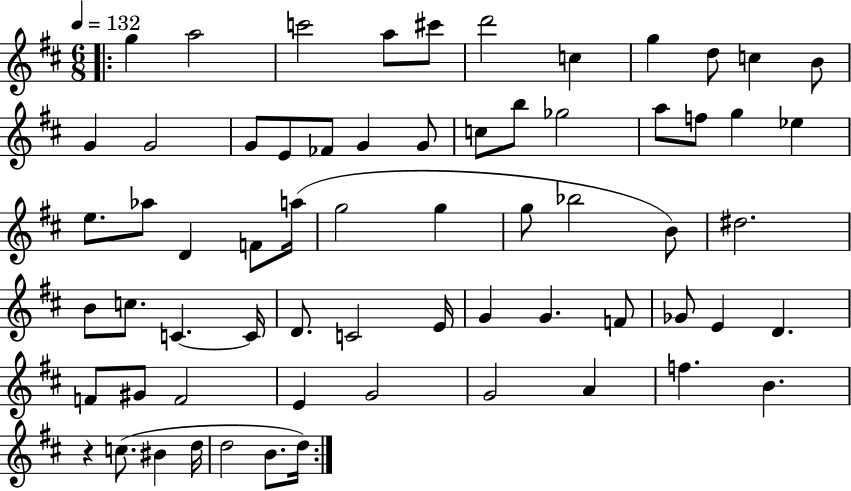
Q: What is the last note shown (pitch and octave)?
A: D5